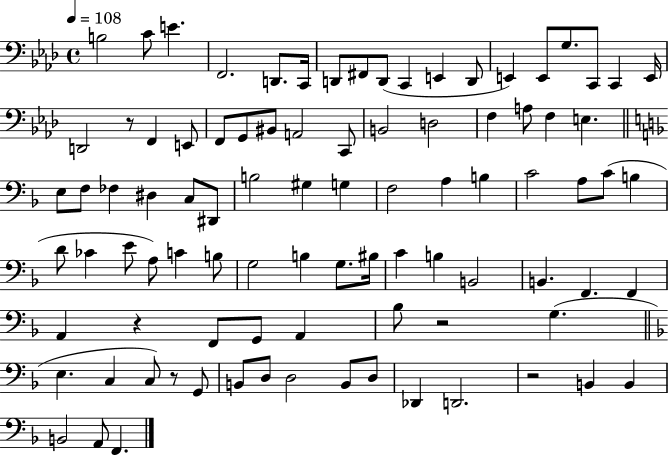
B3/h C4/e E4/q. F2/h. D2/e. C2/s D2/e F#2/e D2/e C2/q E2/q D2/e E2/q E2/e G3/e. C2/e C2/q E2/s D2/h R/e F2/q E2/e F2/e G2/e B#2/e A2/h C2/e B2/h D3/h F3/q A3/e F3/q E3/q. E3/e F3/e Fb3/q D#3/q C3/e D#2/e B3/h G#3/q G3/q F3/h A3/q B3/q C4/h A3/e C4/e B3/q D4/e Cb4/q E4/e A3/e C4/q B3/e G3/h B3/q G3/e. B#3/s C4/q B3/q B2/h B2/q. F2/q. F2/q A2/q R/q F2/e G2/e A2/q Bb3/e R/h G3/q. E3/q. C3/q C3/e R/e G2/e B2/e D3/e D3/h B2/e D3/e Db2/q D2/h. R/h B2/q B2/q B2/h A2/e F2/q.